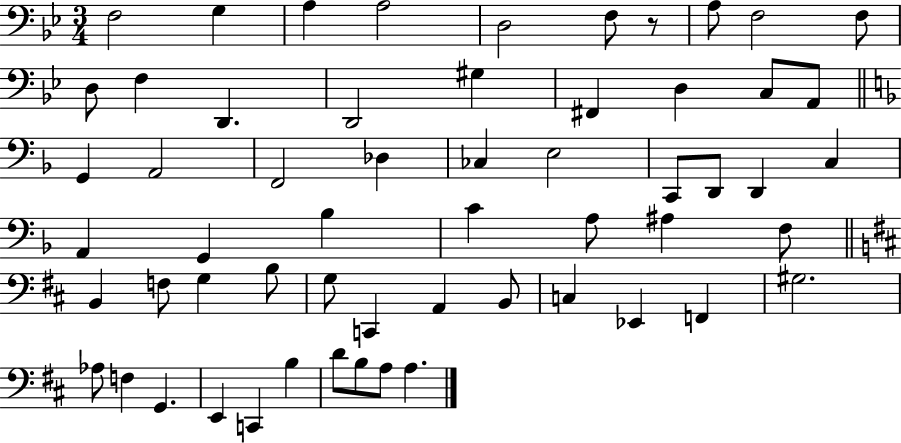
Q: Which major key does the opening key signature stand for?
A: Bb major